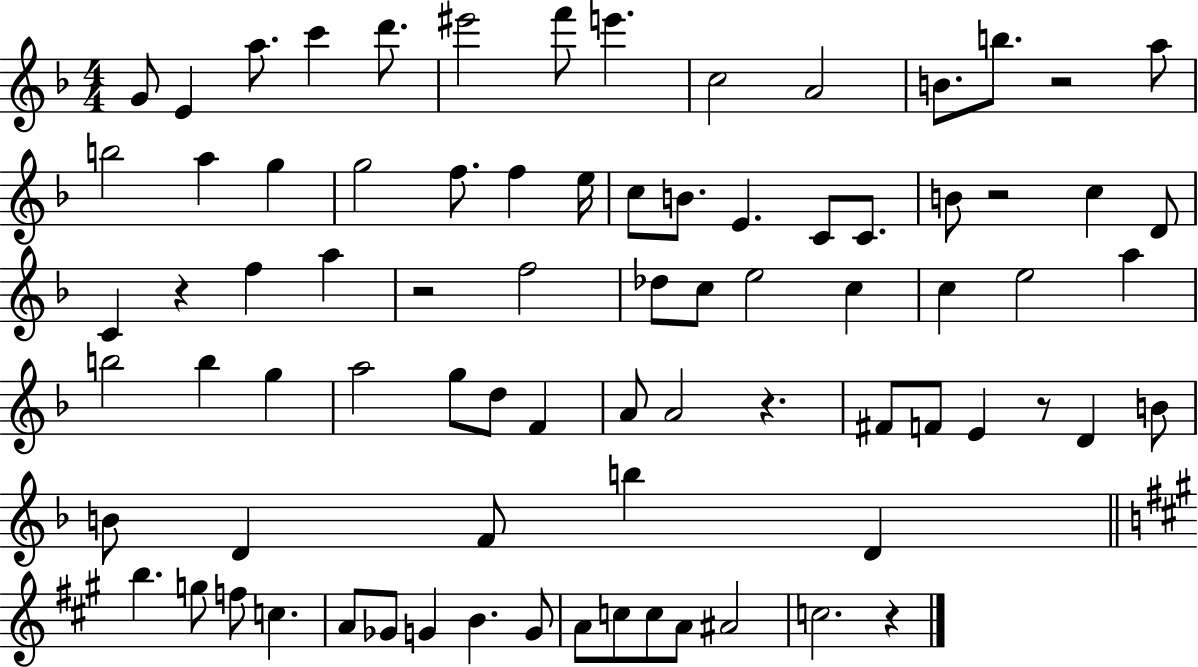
{
  \clef treble
  \numericTimeSignature
  \time 4/4
  \key f \major
  g'8 e'4 a''8. c'''4 d'''8. | eis'''2 f'''8 e'''4. | c''2 a'2 | b'8. b''8. r2 a''8 | \break b''2 a''4 g''4 | g''2 f''8. f''4 e''16 | c''8 b'8. e'4. c'8 c'8. | b'8 r2 c''4 d'8 | \break c'4 r4 f''4 a''4 | r2 f''2 | des''8 c''8 e''2 c''4 | c''4 e''2 a''4 | \break b''2 b''4 g''4 | a''2 g''8 d''8 f'4 | a'8 a'2 r4. | fis'8 f'8 e'4 r8 d'4 b'8 | \break b'8 d'4 f'8 b''4 d'4 | \bar "||" \break \key a \major b''4. g''8 f''8 c''4. | a'8 ges'8 g'4 b'4. g'8 | a'8 c''8 c''8 a'8 ais'2 | c''2. r4 | \break \bar "|."
}